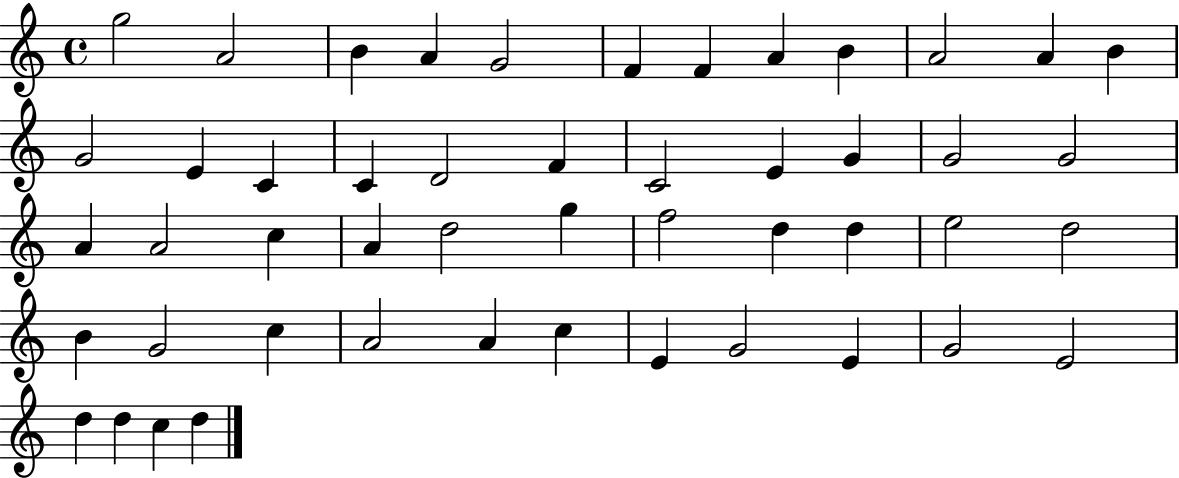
{
  \clef treble
  \time 4/4
  \defaultTimeSignature
  \key c \major
  g''2 a'2 | b'4 a'4 g'2 | f'4 f'4 a'4 b'4 | a'2 a'4 b'4 | \break g'2 e'4 c'4 | c'4 d'2 f'4 | c'2 e'4 g'4 | g'2 g'2 | \break a'4 a'2 c''4 | a'4 d''2 g''4 | f''2 d''4 d''4 | e''2 d''2 | \break b'4 g'2 c''4 | a'2 a'4 c''4 | e'4 g'2 e'4 | g'2 e'2 | \break d''4 d''4 c''4 d''4 | \bar "|."
}